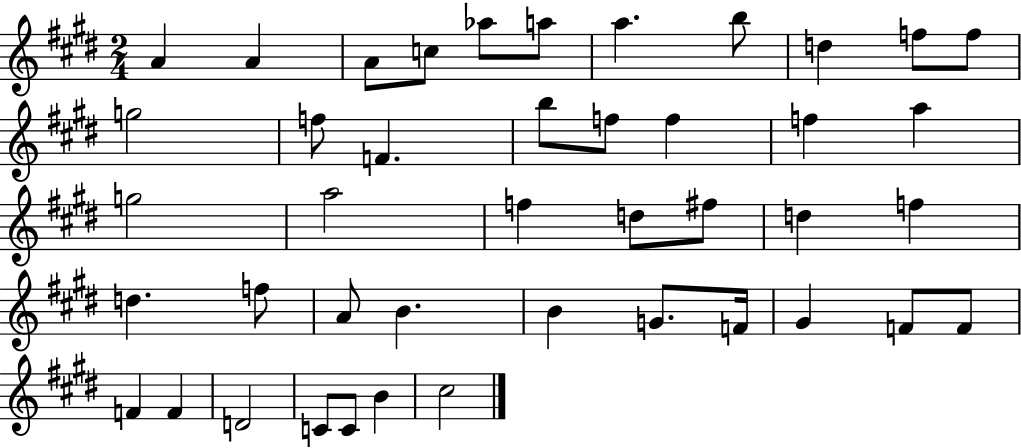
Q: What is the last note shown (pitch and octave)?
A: C#5